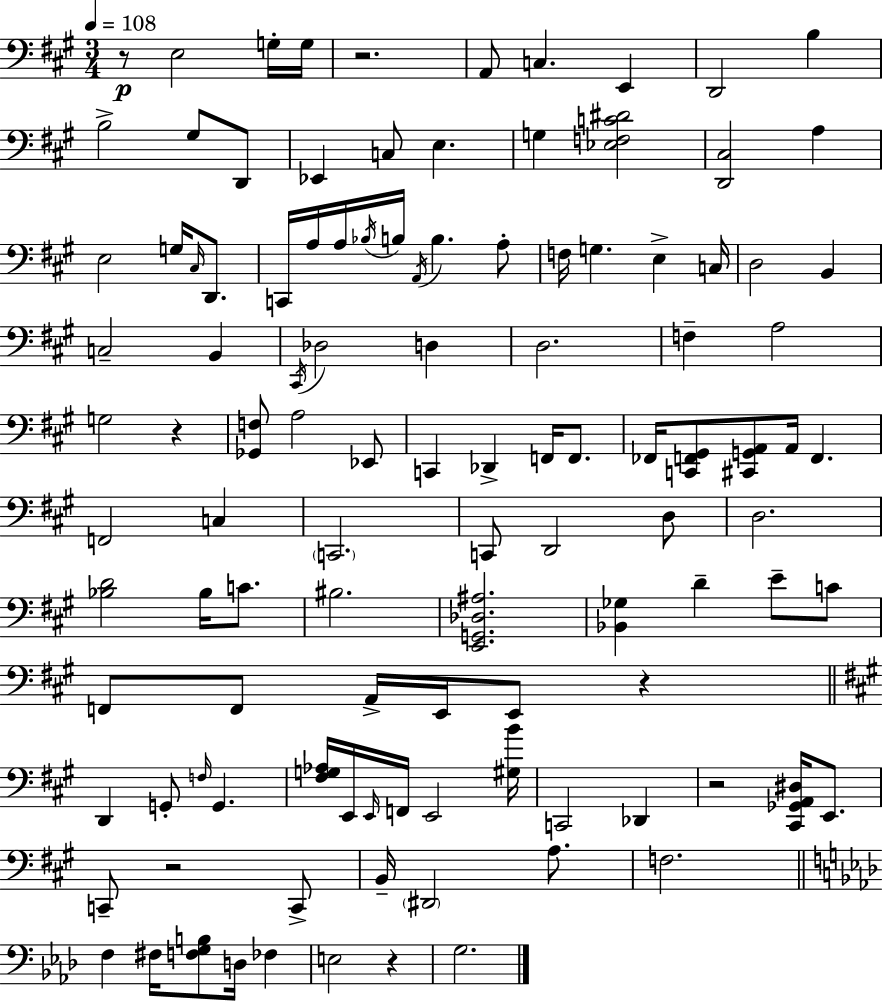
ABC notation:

X:1
T:
M:3/4
L:1/8
Q:1/4=108
K:A clef=bass
!p!z E,4 .=G,/2 =G,/2 | z6 | A,, =C,3 E,,2 | D,,4 B,2 |
!accent!B,4 G, D,, | _E,,2 =C, =E,3 | =G,2 [_E,=F,=C^D]4 | [D,,C,]4 A,2 |
E,4 =G,/2 {C,/2} D,,3/2 | =C,,/2 A,/2 A,/2 {/_B,/2} =B,/2 {/A,,/2} =B,3 .A, | =F,/2 =G,3 !accent!E,2 =C,/2 | D,4 B,,2 |
!tenuto!=C,4 B,,2 | {/C,,/2} _D,4 =D,2 | D,6 | !tenuto!=F,2 A,4 |
=G,4 z2 | [_G,,=F,] A,4 _E,, | =C,,2 !accent!_D,,2 =F,,/2 =F,,3/2 | _F,,/2 [=C,,=F,,G,,] [^C,,=G,,A,,] A,,/2 =F,,3 |
=F,,4 =C,2 | =C,,6 | =C,, D,,4 D, | D,6 |
[_B,D]4 _B,/2 =C3/2 | ^B,6 | [E,,=G,,_D,^A,]6 | [_B,,_G,]2 !tenuto!D2 !tenuto!E =C |
=F,, =F,, !accent!A,,/2 E,,/2 E,, z2 ||
K:A clef=bass
D,,2 .=G,, {=F,/2} =G,,3 | [F,=G,_A,]/2 E,,/2 {E,,/2} =F,,/2 E,,4 [^G,B]/2 | =C,,4 _D,,2 | z4 [C,,_G,,A,,^D,]/2 E,,3/2 |
!tenuto!=C,, z4 !accent!=C,, | !tenuto!B,,/2 ^D,,4 A,3/2 | =F,6 ||
K:Fm clef=bass
F,2 ^F,/2 [=F,G,=B,] =D,/2 _F,2 | =E,4 z2 | G,6 |]